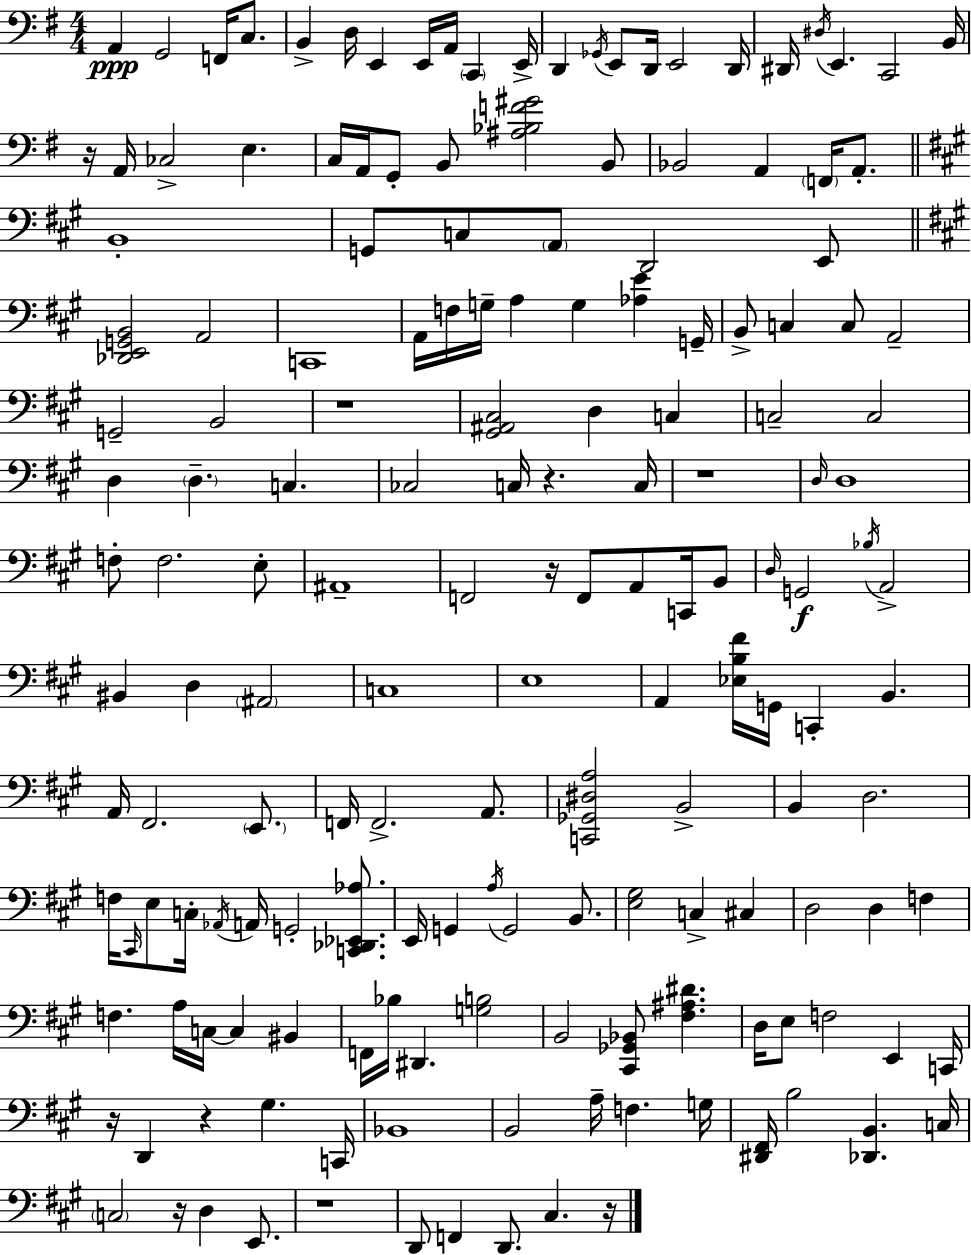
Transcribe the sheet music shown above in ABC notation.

X:1
T:
M:4/4
L:1/8
K:Em clef=bass
!ppp!A,,2 G,,4 =F,,/2 C,3/2 | !accent!B,,2 D,/2 E,,2 E,,/2 A,,/2 C,,2 !accent!E,,/2 | D,,2 {/_G,,/2} E,, D,,/2 E,,4 D,,/2 | ^D,,/2 {/^D,/2} E,,3 C,,4 B,,/2 |
z/2 A,,/2 !accent!_C,4 E,3 | C,/2 A,,/2 .G,, B,, [^A,_B,=F^G]4 =B,, | _B,,4 A,,2 =F,,/2 .A,,3/2 ||
K:A clef=bass
.B,,8 | =G,, =C, A,, D,,4 E,, ||
K:A clef=bass
[_D,,E,,=G,,B,,]4 A,,4 | =C,,8 | A,,/2 =F,/2 !tenuto!=G,/2 A,2 =G,2 [_A,E]2 !tenuto!=G,,/2 | !accent!B,, =C,2 =C, !tenuto!A,,4 |
!tenuto!=G,,4 B,,4 | z8 | [G,,^A,,C,]4 D,2 =C,2 | !tenuto!=C,4 =C,4 |
D,2 !tenuto!D,3 =C,3 | _C,4 =C,/2 z3 =C,/2 | z8 | {D,/2} D,8 |
.=F, =F,6 .E, | !tenuto!^A,,8 | =F,,4 z/2 =F,, A,, =C,,/2 B,, | {D,/2} !f!=G,,4 {/_B,/2} !accent!A,,4 |
^B,,2 D,2 ^A,,4 | =C,8 | E,8 | A,,2 [_E,B,F]/2 =G,,/2 .=C,,2 B,,3 |
A,,/2 F,,6 E,,3/2 | =F,,/2 !accent!=F,,6 A,,3/2 | [=C,,_G,,^D,A,]4 !accent!B,,4 | B,,2 D,6 |
=F,/2 {C,,/2} E, .=C,/2 {/_A,,/2} =A,,/2 .=G,,4 [=C,,_D,,_E,,_A,]3/2 | E,,/2 =G,,2 {/A,/2} =G,,4 B,,3/2 | [E,G,]4 !accent!=C,2 ^C,2 | D,4 D,2 =F,2 |
=F,3 A,/2 =C,/2- =C,2 ^B,,2 | =F,,/2 _B,/2 ^D,,3 [=G,=B,]4 | B,,4 [C,,_G,,_B,,] [F,^A,^D]3 | D,/2 E, =F,4 E,,2 =C,,/2 |
z/2 D,,2 z2 G,3 =C,,/2 | _B,,8 | B,,4 !tenuto!A,/2 =F,3 =G,/2 | [^D,,F,,]/2 B,4 [_D,,B,,]3 =C,/2 |
=C,4 z/2 D,2 E,,3/2 | z8 | D,, =F,,2 D,,3/2 C,3 z/2 |]